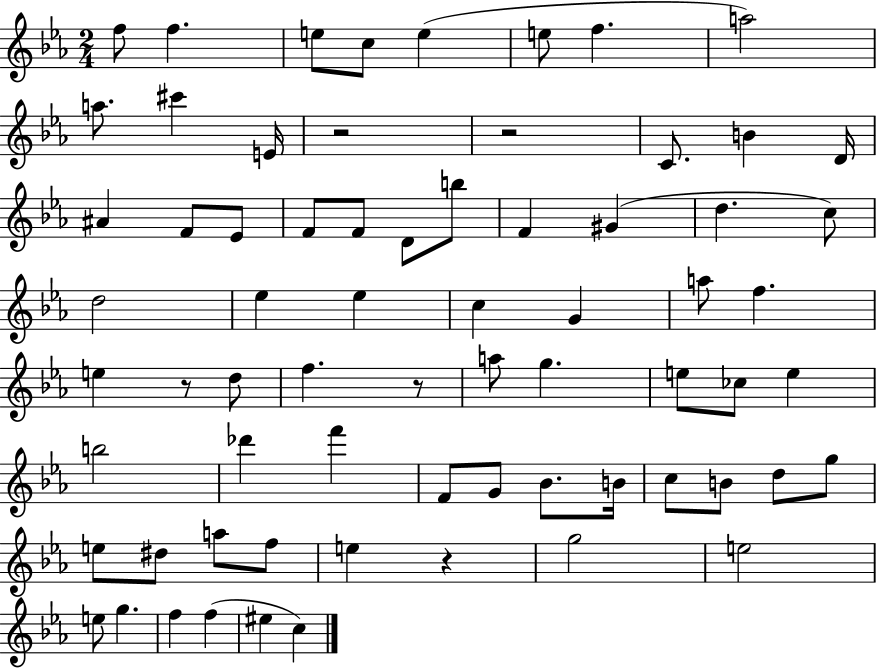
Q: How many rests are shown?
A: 5